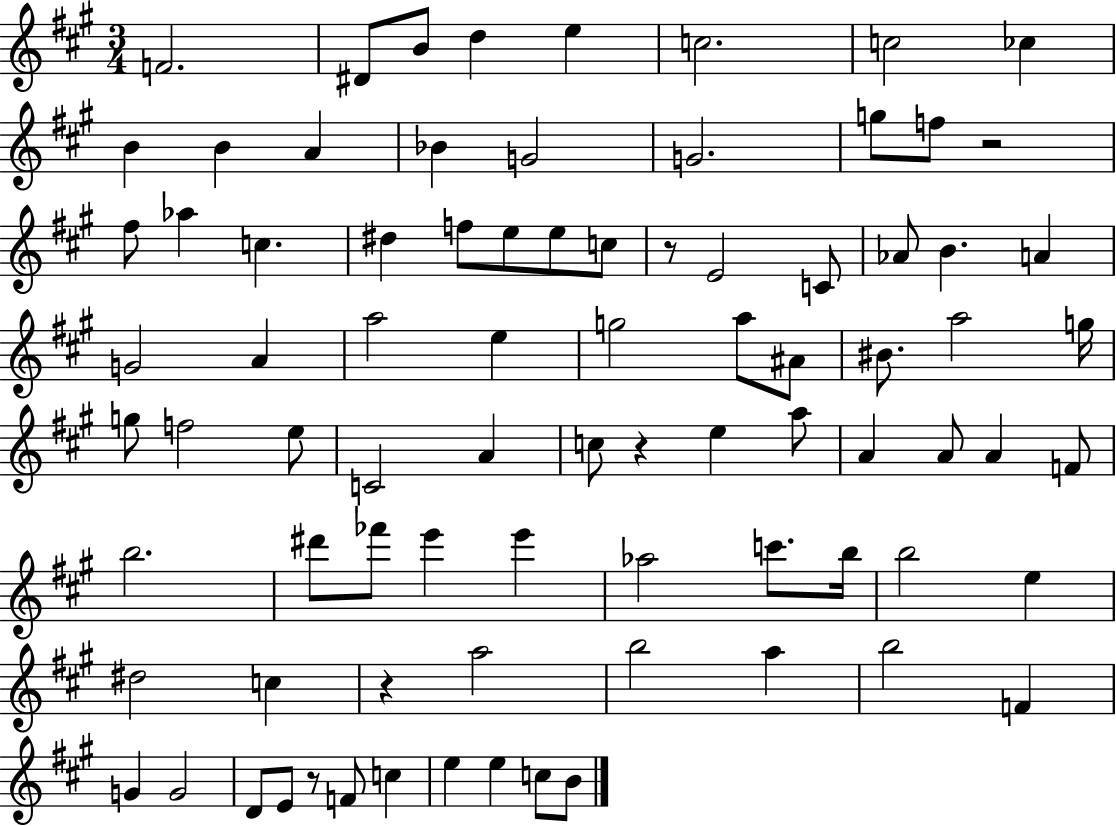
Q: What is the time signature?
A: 3/4